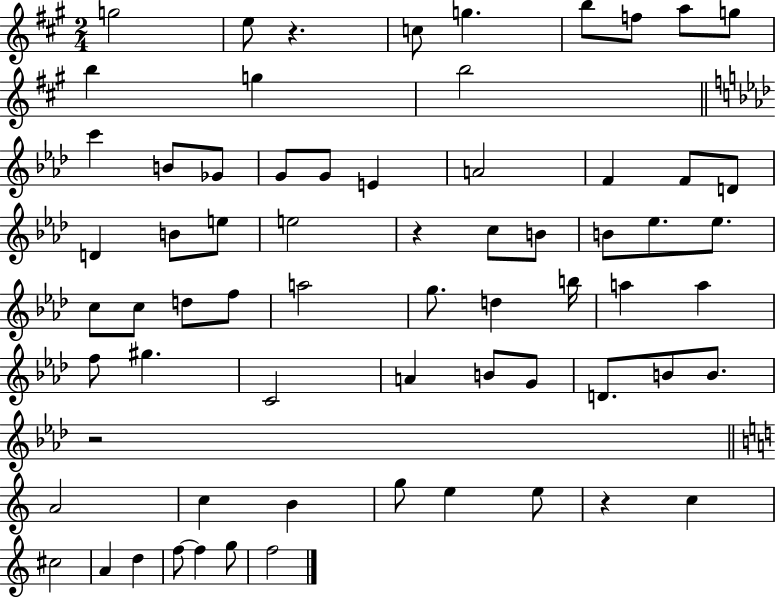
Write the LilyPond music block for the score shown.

{
  \clef treble
  \numericTimeSignature
  \time 2/4
  \key a \major
  g''2 | e''8 r4. | c''8 g''4. | b''8 f''8 a''8 g''8 | \break b''4 g''4 | b''2 | \bar "||" \break \key aes \major c'''4 b'8 ges'8 | g'8 g'8 e'4 | a'2 | f'4 f'8 d'8 | \break d'4 b'8 e''8 | e''2 | r4 c''8 b'8 | b'8 ees''8. ees''8. | \break c''8 c''8 d''8 f''8 | a''2 | g''8. d''4 b''16 | a''4 a''4 | \break f''8 gis''4. | c'2 | a'4 b'8 g'8 | d'8. b'8 b'8. | \break r2 | \bar "||" \break \key c \major a'2 | c''4 b'4 | g''8 e''4 e''8 | r4 c''4 | \break cis''2 | a'4 d''4 | f''8~ f''4 g''8 | f''2 | \break \bar "|."
}